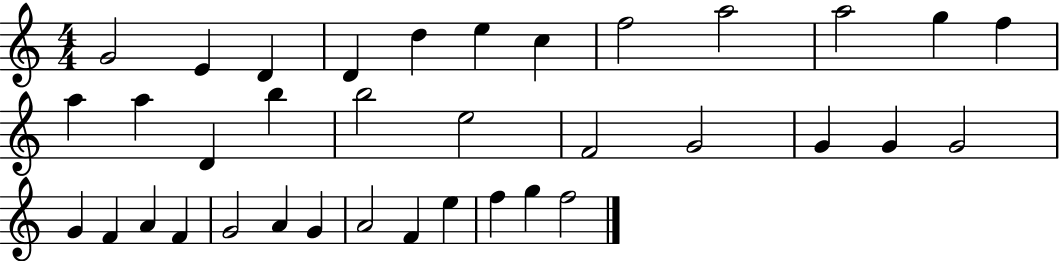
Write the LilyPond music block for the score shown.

{
  \clef treble
  \numericTimeSignature
  \time 4/4
  \key c \major
  g'2 e'4 d'4 | d'4 d''4 e''4 c''4 | f''2 a''2 | a''2 g''4 f''4 | \break a''4 a''4 d'4 b''4 | b''2 e''2 | f'2 g'2 | g'4 g'4 g'2 | \break g'4 f'4 a'4 f'4 | g'2 a'4 g'4 | a'2 f'4 e''4 | f''4 g''4 f''2 | \break \bar "|."
}